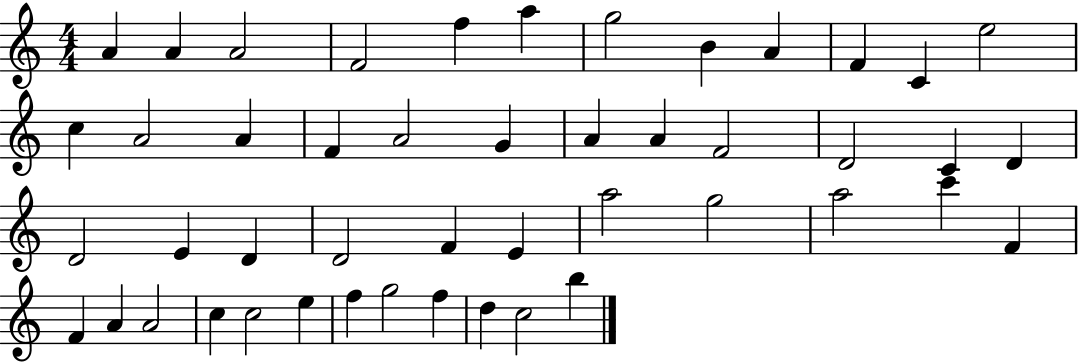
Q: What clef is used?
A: treble